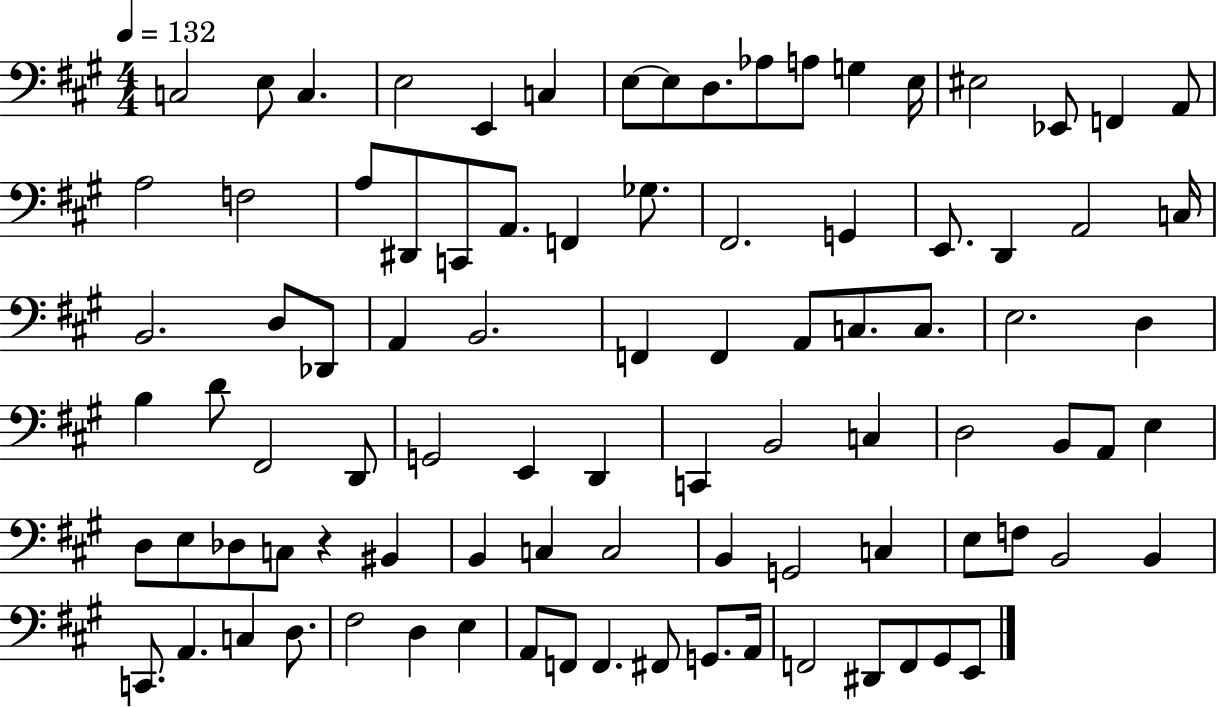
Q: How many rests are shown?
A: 1